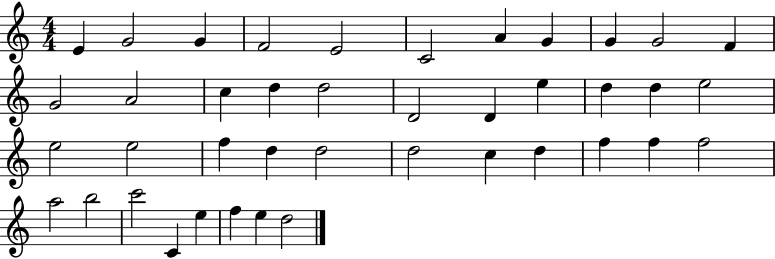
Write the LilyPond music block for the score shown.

{
  \clef treble
  \numericTimeSignature
  \time 4/4
  \key c \major
  e'4 g'2 g'4 | f'2 e'2 | c'2 a'4 g'4 | g'4 g'2 f'4 | \break g'2 a'2 | c''4 d''4 d''2 | d'2 d'4 e''4 | d''4 d''4 e''2 | \break e''2 e''2 | f''4 d''4 d''2 | d''2 c''4 d''4 | f''4 f''4 f''2 | \break a''2 b''2 | c'''2 c'4 e''4 | f''4 e''4 d''2 | \bar "|."
}